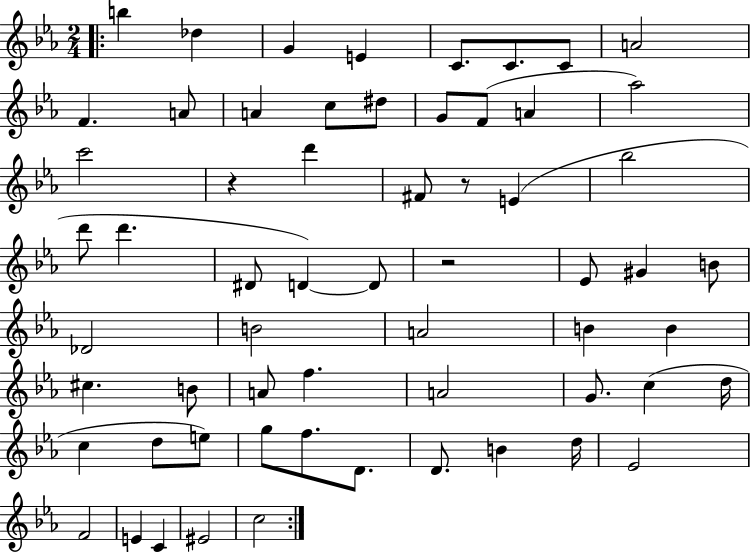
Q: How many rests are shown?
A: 3